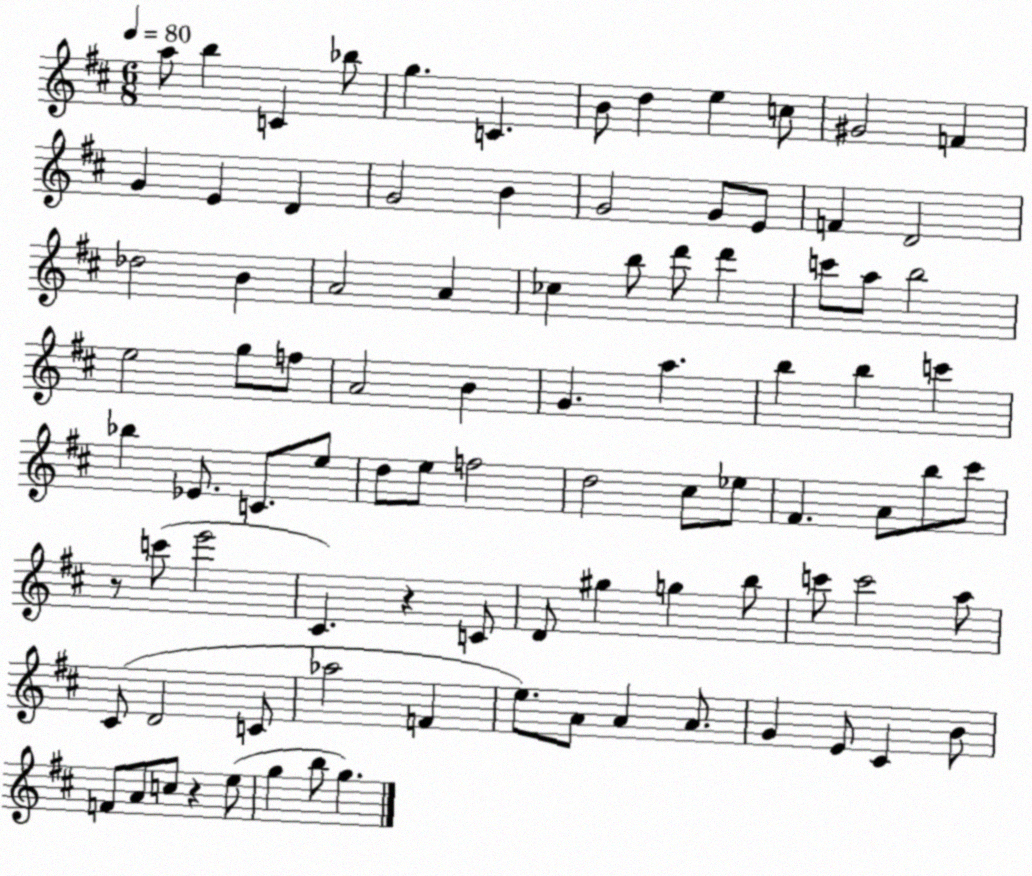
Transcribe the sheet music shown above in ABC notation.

X:1
T:
M:6/8
L:1/8
Q:1/4=80
K:D
a b2 =C2 _b | g3 =C3 | B d2 e2 =c | ^G4 =F2 |
G2 E2 D2 | G4 B2 | G4 G E | =F2 D4 |
_d4 B2 | A4 A2 | _c2 b d' d'2 | =c' a b4 |
e4 g =f | A4 B2 | G3 a3 | b2 b2 =c'2 |
_b2 _E3/2 =C3/2 =e | d e =f4 | d4 c _e | F3 A b c' |
z (=c' e'4 | C3) z2 =C | D ^g2 =g2 b | =c' =c'4 a |
(C D4 =C | _a4 =F2 | e3/2) A A2 A3/2 | G2 E C2 B |
=F A =c z2 (e | g2 b g3) |]